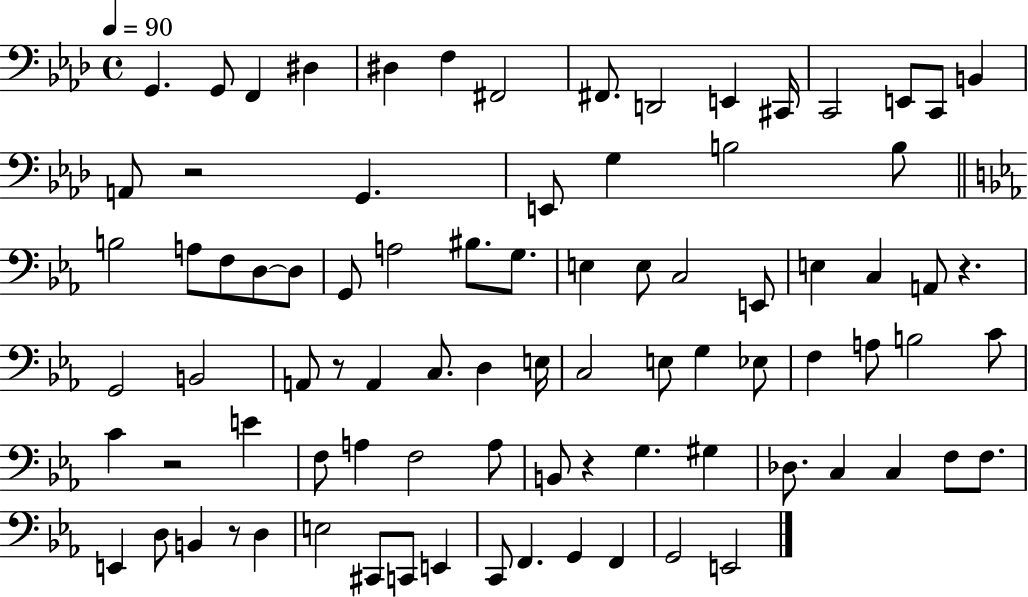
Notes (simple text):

G2/q. G2/e F2/q D#3/q D#3/q F3/q F#2/h F#2/e. D2/h E2/q C#2/s C2/h E2/e C2/e B2/q A2/e R/h G2/q. E2/e G3/q B3/h B3/e B3/h A3/e F3/e D3/e D3/e G2/e A3/h B#3/e. G3/e. E3/q E3/e C3/h E2/e E3/q C3/q A2/e R/q. G2/h B2/h A2/e R/e A2/q C3/e. D3/q E3/s C3/h E3/e G3/q Eb3/e F3/q A3/e B3/h C4/e C4/q R/h E4/q F3/e A3/q F3/h A3/e B2/e R/q G3/q. G#3/q Db3/e. C3/q C3/q F3/e F3/e. E2/q D3/e B2/q R/e D3/q E3/h C#2/e C2/e E2/q C2/e F2/q. G2/q F2/q G2/h E2/h